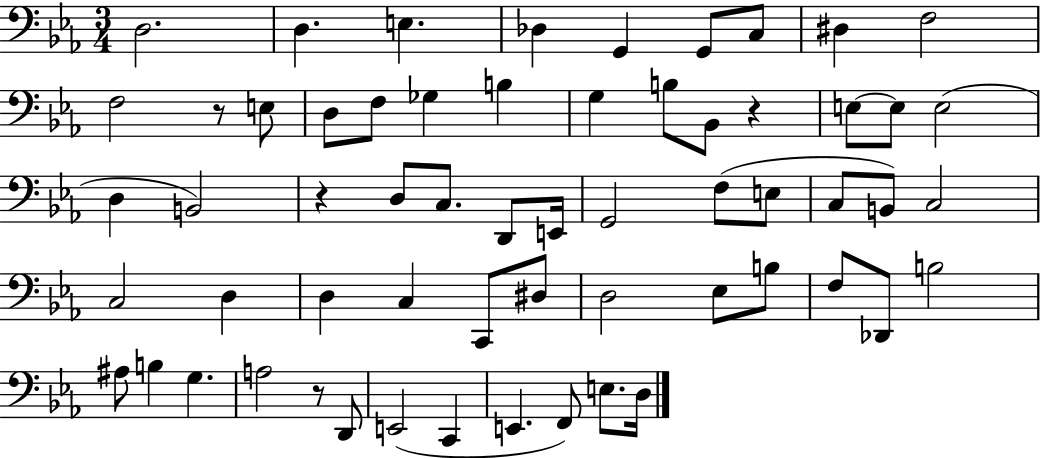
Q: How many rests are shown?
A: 4